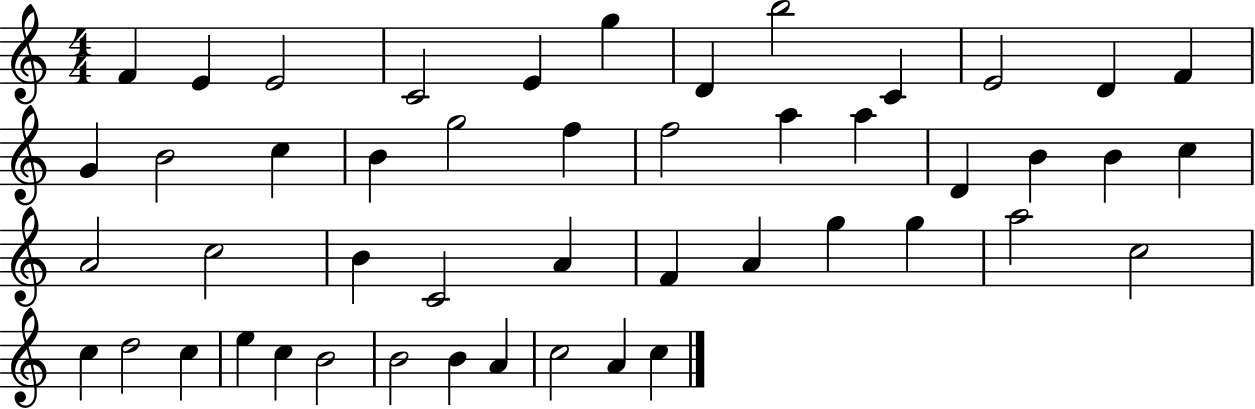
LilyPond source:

{
  \clef treble
  \numericTimeSignature
  \time 4/4
  \key c \major
  f'4 e'4 e'2 | c'2 e'4 g''4 | d'4 b''2 c'4 | e'2 d'4 f'4 | \break g'4 b'2 c''4 | b'4 g''2 f''4 | f''2 a''4 a''4 | d'4 b'4 b'4 c''4 | \break a'2 c''2 | b'4 c'2 a'4 | f'4 a'4 g''4 g''4 | a''2 c''2 | \break c''4 d''2 c''4 | e''4 c''4 b'2 | b'2 b'4 a'4 | c''2 a'4 c''4 | \break \bar "|."
}